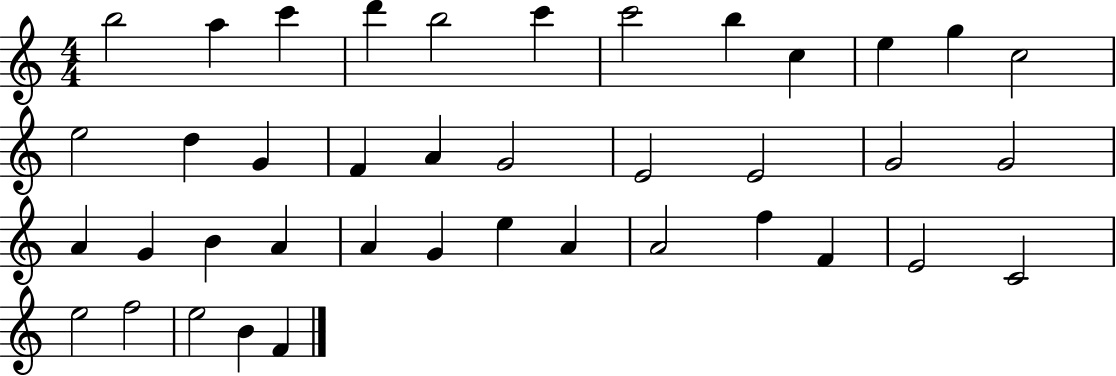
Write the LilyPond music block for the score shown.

{
  \clef treble
  \numericTimeSignature
  \time 4/4
  \key c \major
  b''2 a''4 c'''4 | d'''4 b''2 c'''4 | c'''2 b''4 c''4 | e''4 g''4 c''2 | \break e''2 d''4 g'4 | f'4 a'4 g'2 | e'2 e'2 | g'2 g'2 | \break a'4 g'4 b'4 a'4 | a'4 g'4 e''4 a'4 | a'2 f''4 f'4 | e'2 c'2 | \break e''2 f''2 | e''2 b'4 f'4 | \bar "|."
}